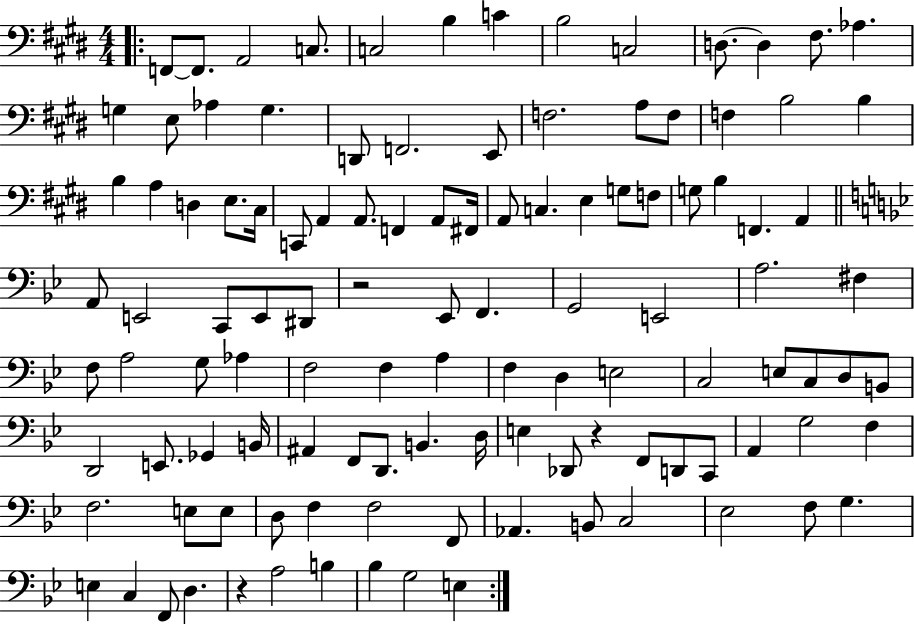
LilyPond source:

{
  \clef bass
  \numericTimeSignature
  \time 4/4
  \key e \major
  \repeat volta 2 { \bar ".|:" f,8~ f,8. a,2 c8. | c2 b4 c'4 | b2 c2 | d8.~ d4 fis8. aes4. | \break g4 e8 aes4 g4. | d,8 f,2. e,8 | f2. a8 f8 | f4 b2 b4 | \break b4 a4 d4 e8. cis16 | c,8 a,4 a,8. f,4 a,8 fis,16 | a,8 c4. e4 g8 f8 | g8 b4 f,4. a,4 | \break \bar "||" \break \key g \minor a,8 e,2 c,8 e,8 dis,8 | r2 ees,8 f,4. | g,2 e,2 | a2. fis4 | \break f8 a2 g8 aes4 | f2 f4 a4 | f4 d4 e2 | c2 e8 c8 d8 b,8 | \break d,2 e,8. ges,4 b,16 | ais,4 f,8 d,8. b,4. d16 | e4 des,8 r4 f,8 d,8 c,8 | a,4 g2 f4 | \break f2. e8 e8 | d8 f4 f2 f,8 | aes,4. b,8 c2 | ees2 f8 g4. | \break e4 c4 f,8 d4. | r4 a2 b4 | bes4 g2 e4 | }
}